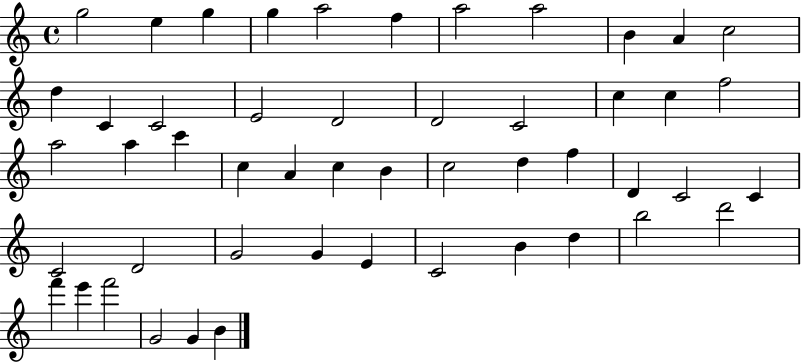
{
  \clef treble
  \time 4/4
  \defaultTimeSignature
  \key c \major
  g''2 e''4 g''4 | g''4 a''2 f''4 | a''2 a''2 | b'4 a'4 c''2 | \break d''4 c'4 c'2 | e'2 d'2 | d'2 c'2 | c''4 c''4 f''2 | \break a''2 a''4 c'''4 | c''4 a'4 c''4 b'4 | c''2 d''4 f''4 | d'4 c'2 c'4 | \break c'2 d'2 | g'2 g'4 e'4 | c'2 b'4 d''4 | b''2 d'''2 | \break f'''4 e'''4 f'''2 | g'2 g'4 b'4 | \bar "|."
}